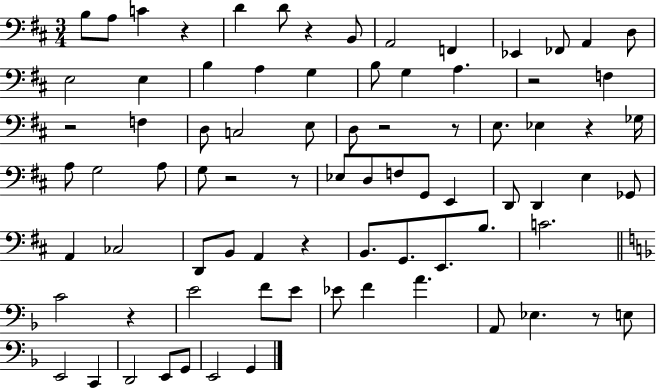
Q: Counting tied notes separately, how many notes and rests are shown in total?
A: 81